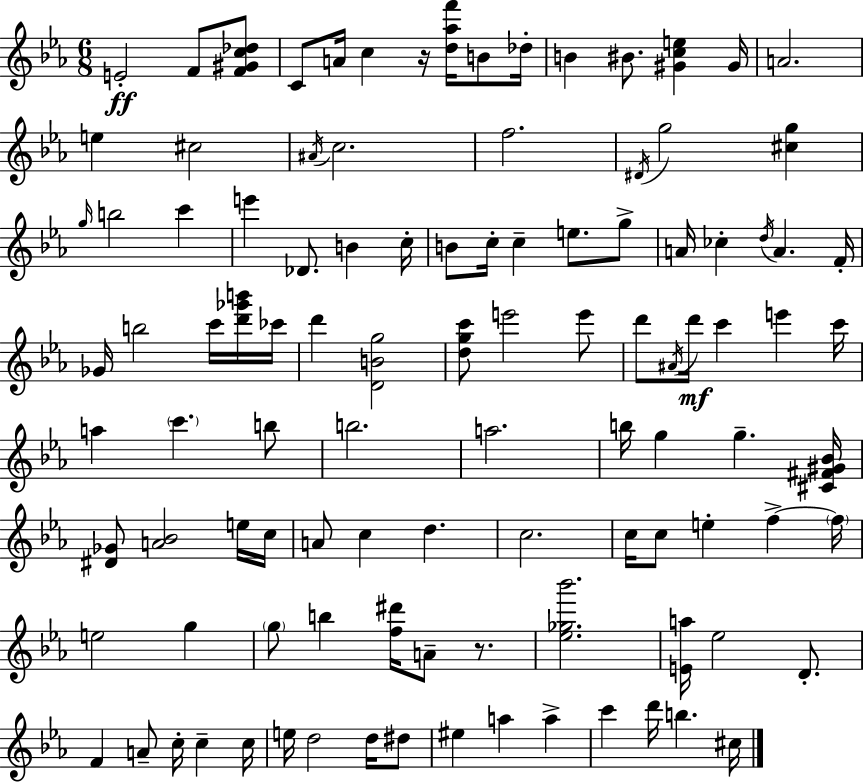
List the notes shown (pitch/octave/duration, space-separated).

E4/h F4/e [F4,G#4,C5,Db5]/e C4/e A4/s C5/q R/s [D5,Ab5,F6]/s B4/e Db5/s B4/q B#4/e. [G#4,C5,E5]/q G#4/s A4/h. E5/q C#5/h {A#4/s} C5/h. F5/h. {D#4/s} G5/h [C#5,G5]/q {G5/s} B5/h C6/q E6/q Db4/e. B4/q C5/s B4/e C5/s C5/q E5/e. G5/e A4/s Cb5/q {D5/s} A4/q. F4/s Gb4/s B5/h C6/s [D6,Gb6,B6]/s Cb6/s D6/q [D4,B4,G5]/h [D5,G5,C6]/e E6/h E6/e D6/e {A#4/s} D6/s C6/q E6/q C6/s A5/q C6/q. B5/e B5/h. A5/h. B5/s G5/q G5/q. [C#4,F#4,G#4,Bb4]/s [D#4,Gb4]/e [A4,Bb4]/h E5/s C5/s A4/e C5/q D5/q. C5/h. C5/s C5/e E5/q F5/q F5/s E5/h G5/q G5/e B5/q [F5,D#6]/s A4/e R/e. [Eb5,Gb5,Bb6]/h. [E4,A5]/s Eb5/h D4/e. F4/q A4/e C5/s C5/q C5/s E5/s D5/h D5/s D#5/e E#5/q A5/q A5/q C6/q D6/s B5/q. C#5/s